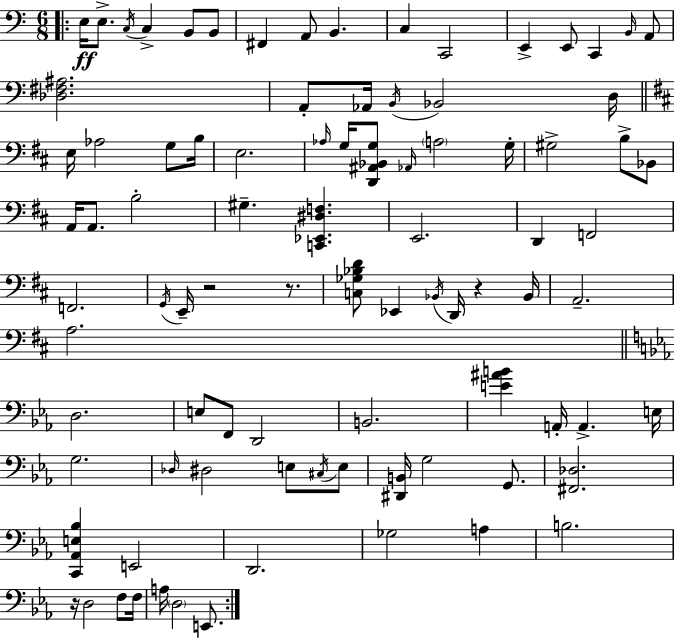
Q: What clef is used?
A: bass